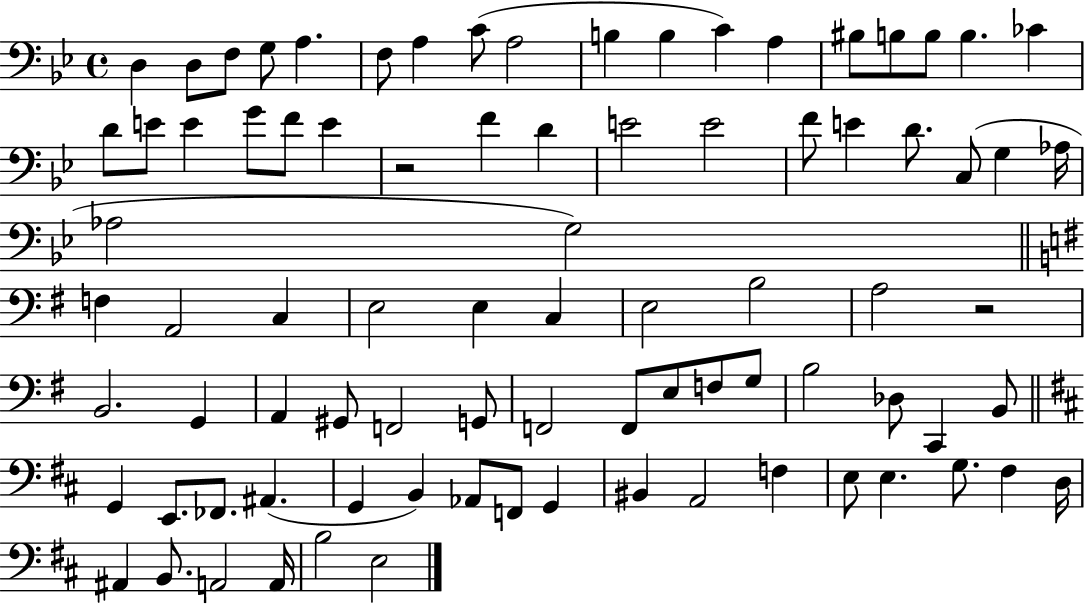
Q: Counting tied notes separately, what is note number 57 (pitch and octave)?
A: B3